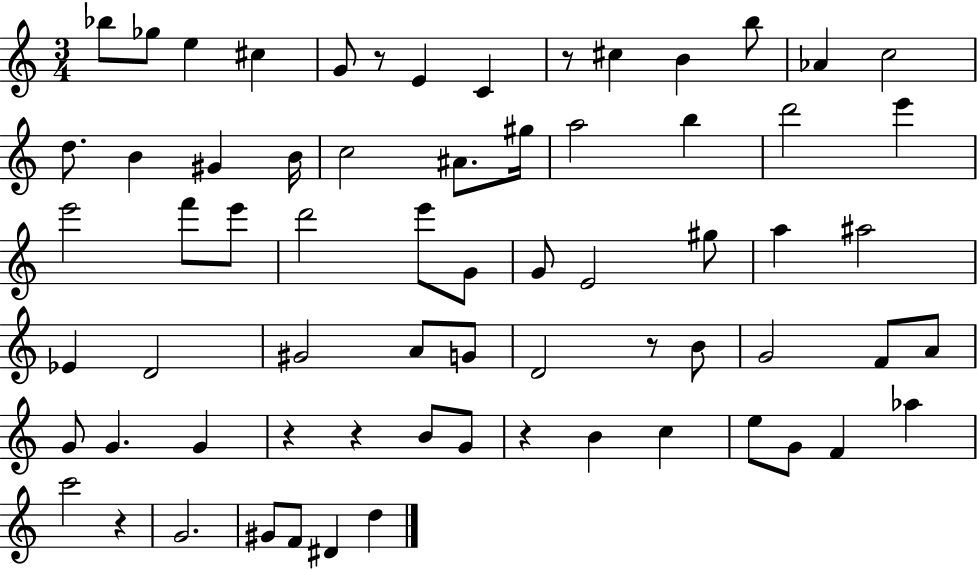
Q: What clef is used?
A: treble